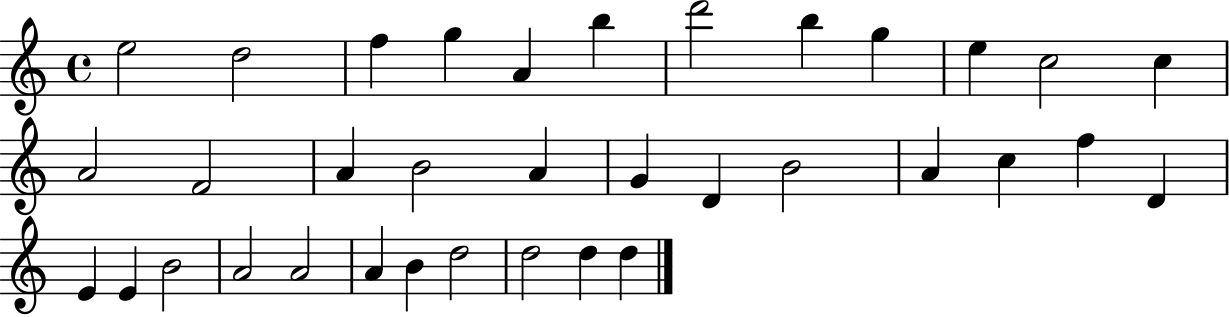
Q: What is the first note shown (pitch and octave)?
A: E5